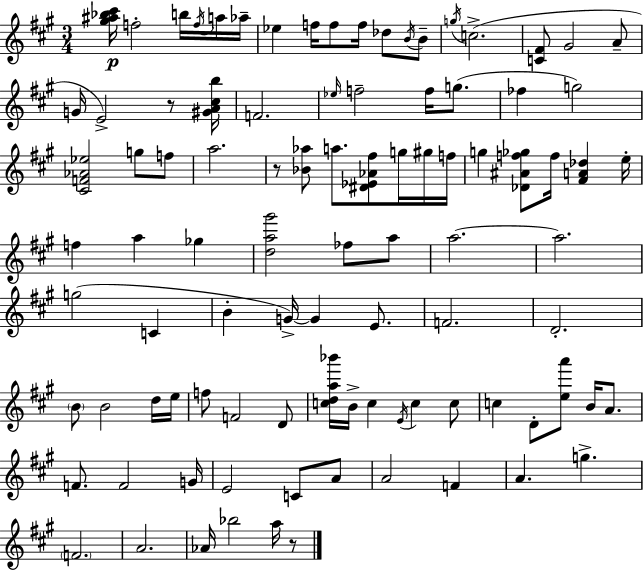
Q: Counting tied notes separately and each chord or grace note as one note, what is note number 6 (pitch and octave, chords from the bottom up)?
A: Ab5